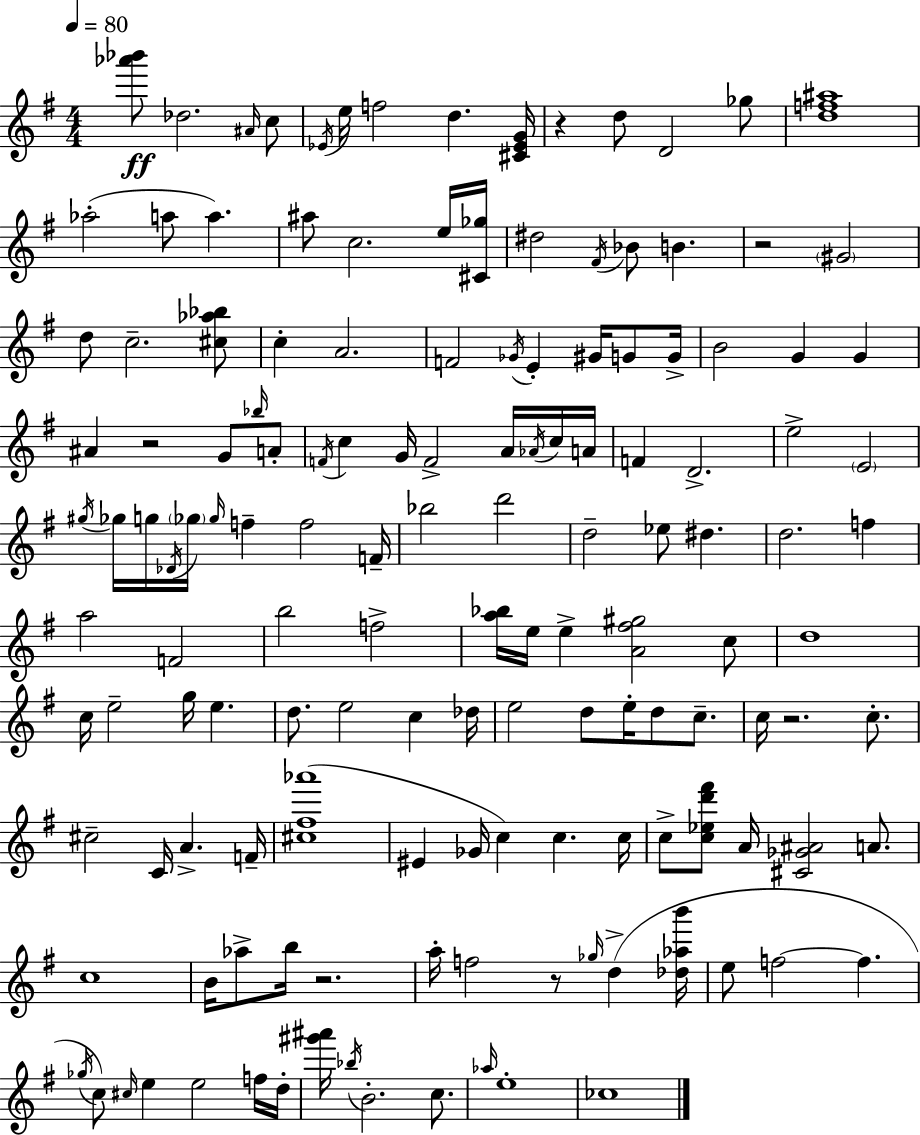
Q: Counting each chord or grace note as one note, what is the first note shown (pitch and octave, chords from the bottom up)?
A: [Ab6,Bb6]